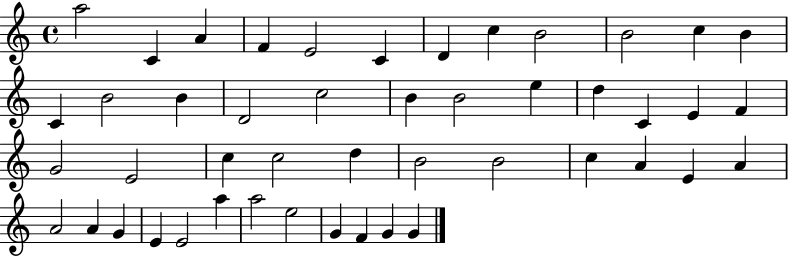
{
  \clef treble
  \time 4/4
  \defaultTimeSignature
  \key c \major
  a''2 c'4 a'4 | f'4 e'2 c'4 | d'4 c''4 b'2 | b'2 c''4 b'4 | \break c'4 b'2 b'4 | d'2 c''2 | b'4 b'2 e''4 | d''4 c'4 e'4 f'4 | \break g'2 e'2 | c''4 c''2 d''4 | b'2 b'2 | c''4 a'4 e'4 a'4 | \break a'2 a'4 g'4 | e'4 e'2 a''4 | a''2 e''2 | g'4 f'4 g'4 g'4 | \break \bar "|."
}